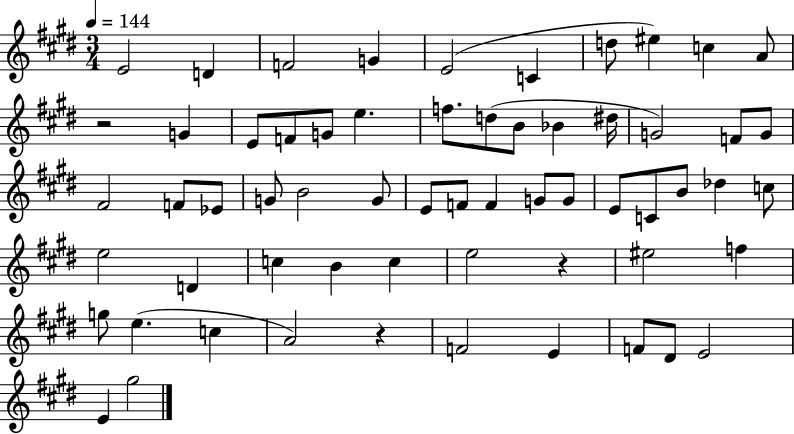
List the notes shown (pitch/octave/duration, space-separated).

E4/h D4/q F4/h G4/q E4/h C4/q D5/e E#5/q C5/q A4/e R/h G4/q E4/e F4/e G4/e E5/q. F5/e. D5/e B4/e Bb4/q D#5/s G4/h F4/e G4/e F#4/h F4/e Eb4/e G4/e B4/h G4/e E4/e F4/e F4/q G4/e G4/e E4/e C4/e B4/e Db5/q C5/e E5/h D4/q C5/q B4/q C5/q E5/h R/q E#5/h F5/q G5/e E5/q. C5/q A4/h R/q F4/h E4/q F4/e D#4/e E4/h E4/q G#5/h